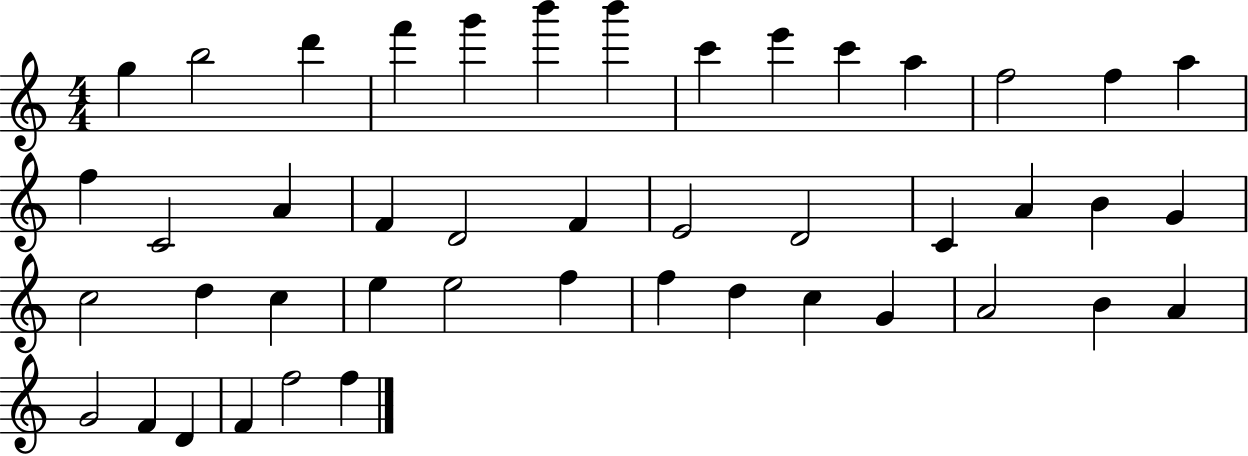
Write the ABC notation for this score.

X:1
T:
M:4/4
L:1/8
K:C
g2 b4 d'2 | f'2 g'2 b'2 b'2 | c'2 e'2 c'2 a2 | f4 f2 a2 |
f2 C4 A2 | F2 D4 F2 | E4 D4 | C2 A2 B2 G2 |
c4 d2 c2 | e2 e4 f2 | f2 d2 c2 G2 | A4 B2 A2 |
G4 F2 D2 | F2 f4 f2 |]